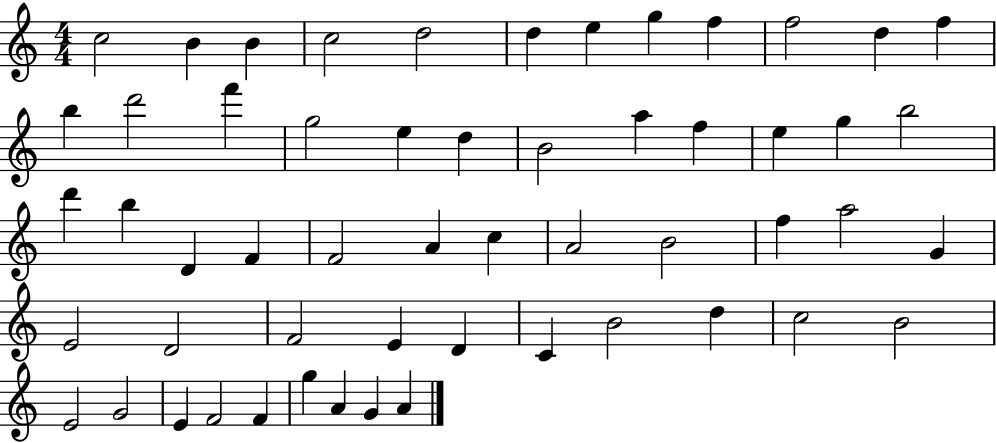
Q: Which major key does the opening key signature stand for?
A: C major